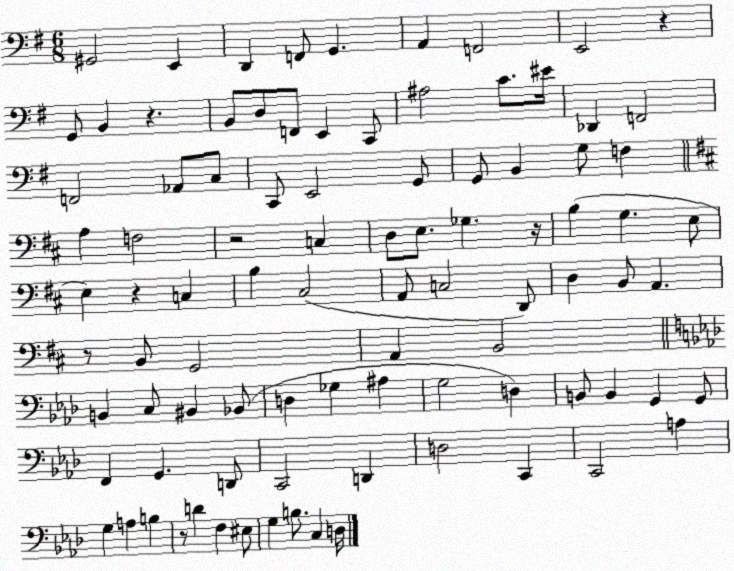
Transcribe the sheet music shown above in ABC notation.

X:1
T:
M:6/8
L:1/8
K:G clef=bass
^G,,4 E,,2 | D,,2 =F,, G,,3 | A,,2 =F,,4 | E,,4 z2 |
G,, B,,2 z3 | B,, D, =F,, E,,2 C,, | ^A,4 C3/2 ^E/2 | _D,,2 =F,,4 |
=F,,4 _A,, C, | C,, E,,4 G,, | G,, B,,2 G, =F,2 ||
K:Bm clef=bass
A,2 =F,4 | z4 =C,2 | D, E,3/2 _G,3 z/2 | (B,2 G,3 E, |
E,2) z2 =C,2 | B,2 (C,4 | A,, =C,4 D,,) | D,2 B,, A,,3 |
z B,, G,,4 | A,,2 B,,4 ||
K:Fm clef=bass
=B,,2 C, ^B,,2 (_B,, | =D,2 _G,2 ^A,2 | G,4 =D,2) | =B,, =B,,2 G,,2 G,, |
F,,2 G,,3 =D,, | C,,4 =D,,2 | =D,4 C,,2 | C,,4 =A,2 |
G,2 =A,2 =B,2 | z =D2 F,2 ^E, | G,2 =B,3/2 C,2 =D,/2 |]